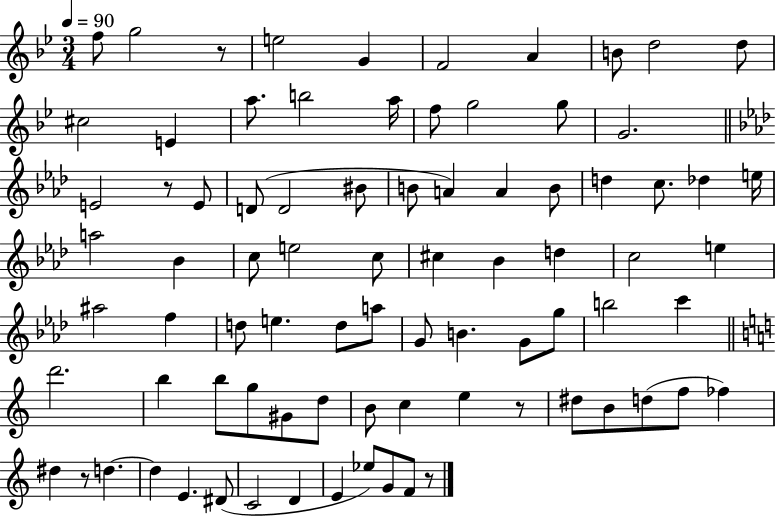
X:1
T:
M:3/4
L:1/8
Q:1/4=90
K:Bb
f g4 z | =e4 G2 | F4 A2 | =B d4 d |
^c4 =E2 | a3/2 =b4 a/2 | f g4 g | G6 ||
K:Ab
=E4 z =E | (=D =D4 ^B | =B =A2) =A2 =B | =d2 c3/2 _d2 =e/2 |
=a4 B2 | c =e4 c | ^c2 B2 =d2 | c4 =e2 |
^a4 f2 | =d =e3 =d =a | G =B3 G g | =b4 c'2 ||
K:C
d'6 | b2 b g ^G d | B c2 e2 z | ^d B (=d f _f2) |
^d2 z =d3- | d2 E3 (^D | C4 D2 | E2 _e) G F z |]